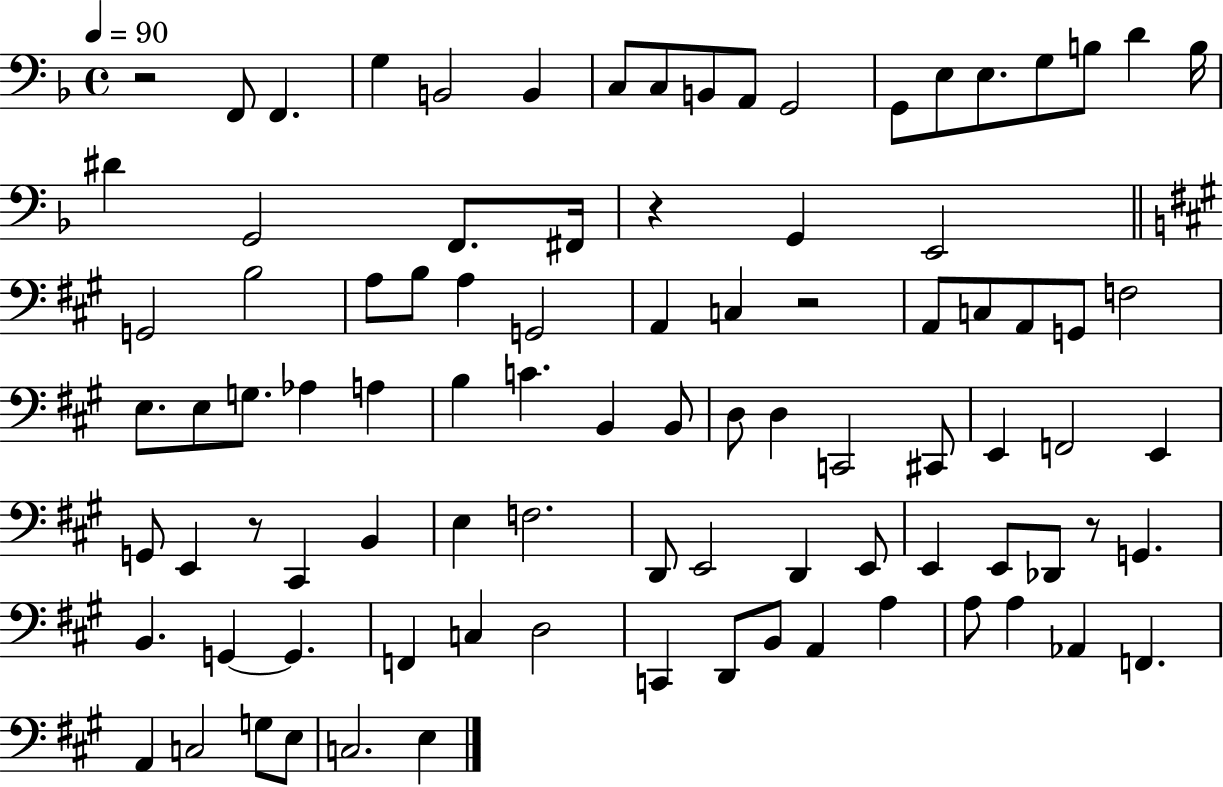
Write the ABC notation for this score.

X:1
T:
M:C
L:1/8
Q:1/4=90
K:F clef=bass
z4 F,, F,,3 | G,2 =B,,4 =B,,2 | C, C, =B,, A,, G,,4 | G,, E, E,3/2 G, =B, D2 =B,/2 |
^D2 G,,4 F,,3/2 ^F,,/2 | z2 G,,2 E,,4 ||
K:A clef=bass
=G,,4 B,4 | A, B, A,2 =G,,4 | A,,2 =C,2 z4 | A,, =C, A,, =G,, =F,4 |
E,3/2 E, =G,3/2 _A,2 =A,2 | B,2 =C3 B,,2 B,, | D, D,2 =C,,4 ^C,, | E,,2 =F,,4 E,,2 |
=G,, E,,2 z C,,2 B,,2 | E,2 =F,6 | D,, E,,4 D,,2 E,, | E,,2 E,, _D,, z =G,,3 |
B,,3 =G,,2- =G,,3 | =F,,2 =C,2 D,4 | =C,,2 D,, B,, A,,2 A,2 | A, A,2 _A,,2 =F,,3 |
A,,2 =C,4 =G, E, | =C,6 E,2 |]